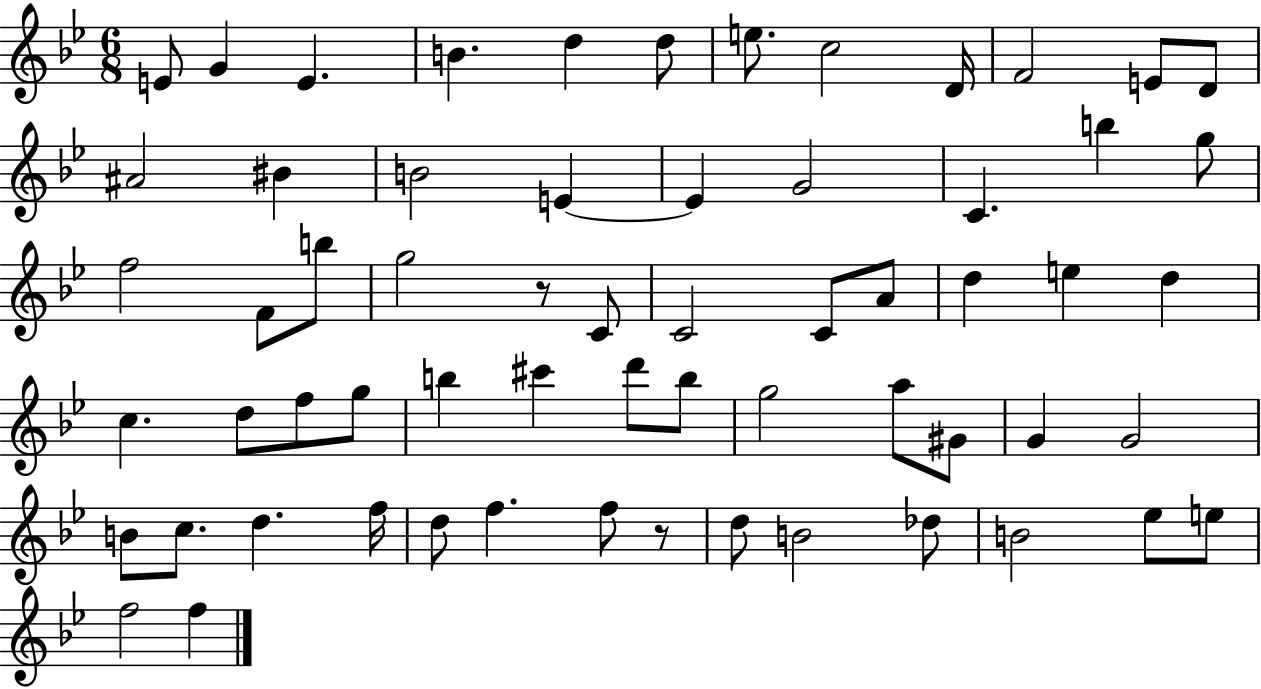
E4/e G4/q E4/q. B4/q. D5/q D5/e E5/e. C5/h D4/s F4/h E4/e D4/e A#4/h B#4/q B4/h E4/q E4/q G4/h C4/q. B5/q G5/e F5/h F4/e B5/e G5/h R/e C4/e C4/h C4/e A4/e D5/q E5/q D5/q C5/q. D5/e F5/e G5/e B5/q C#6/q D6/e B5/e G5/h A5/e G#4/e G4/q G4/h B4/e C5/e. D5/q. F5/s D5/e F5/q. F5/e R/e D5/e B4/h Db5/e B4/h Eb5/e E5/e F5/h F5/q